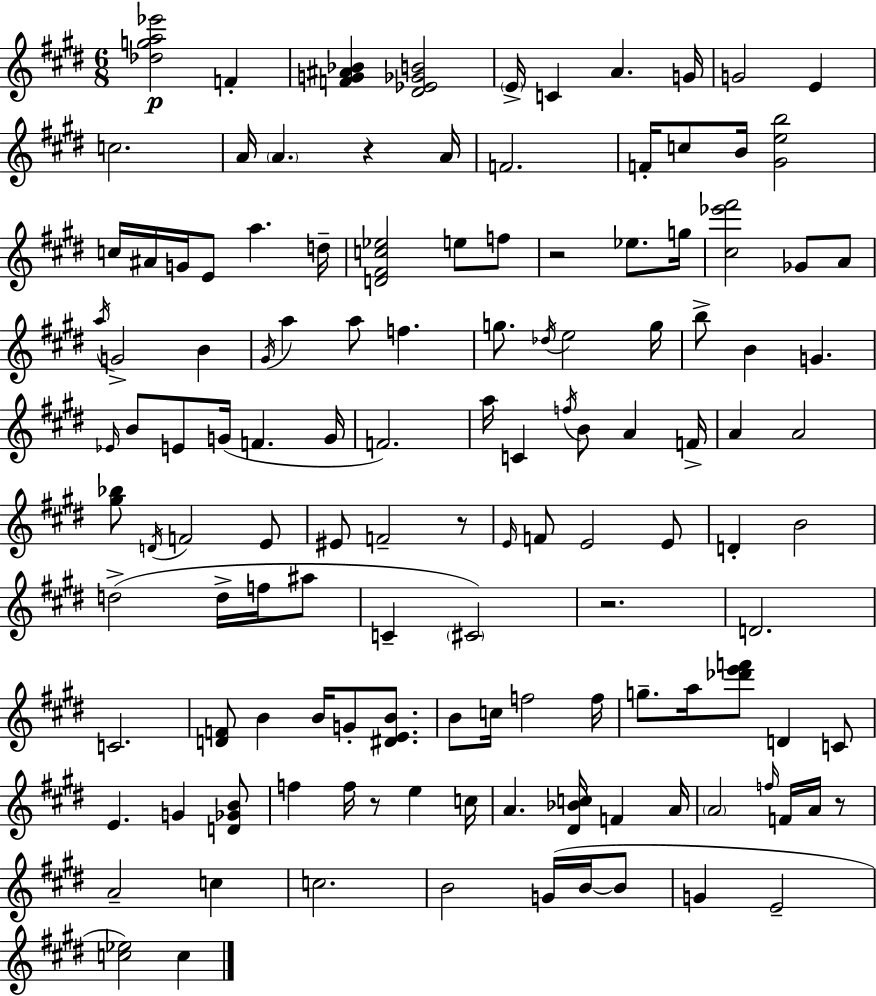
[Db5,G5,A5,Eb6]/h F4/q [F4,G4,A#4,Bb4]/q [D#4,Eb4,Gb4,B4]/h E4/s C4/q A4/q. G4/s G4/h E4/q C5/h. A4/s A4/q. R/q A4/s F4/h. F4/s C5/e B4/s [G#4,E5,B5]/h C5/s A#4/s G4/s E4/e A5/q. D5/s [D4,F#4,C5,Eb5]/h E5/e F5/e R/h Eb5/e. G5/s [C#5,Eb6,F#6]/h Gb4/e A4/e {A5/s} G4/h B4/q {G#4/s} A5/q A5/e F5/q. G5/e. {Db5/s} E5/h G5/s B5/e B4/q G4/q. {Eb4/s} B4/e E4/e G4/s F4/q. G4/s F4/h. A5/s C4/q {F5/s} B4/e A4/q F4/s A4/q A4/h [G#5,Bb5]/e {D4/s} F4/h E4/e E#4/e F4/h R/e {E4/s} F4/e E4/h E4/e D4/q B4/h D5/h D5/s F5/s A#5/e C4/q C#4/h R/h. D4/h. C4/h. [D4,F4]/e B4/q B4/s G4/e [D#4,E4,B4]/e. B4/e C5/s F5/h F5/s G5/e. A5/s [Db6,E6,F6]/e D4/q C4/e E4/q. G4/q [D4,Gb4,B4]/e F5/q F5/s R/e E5/q C5/s A4/q. [D#4,Bb4,C5]/s F4/q A4/s A4/h {F5/s} F4/s A4/s R/e A4/h C5/q C5/h. B4/h G4/s B4/s B4/e G4/q E4/h [C5,Eb5]/h C5/q